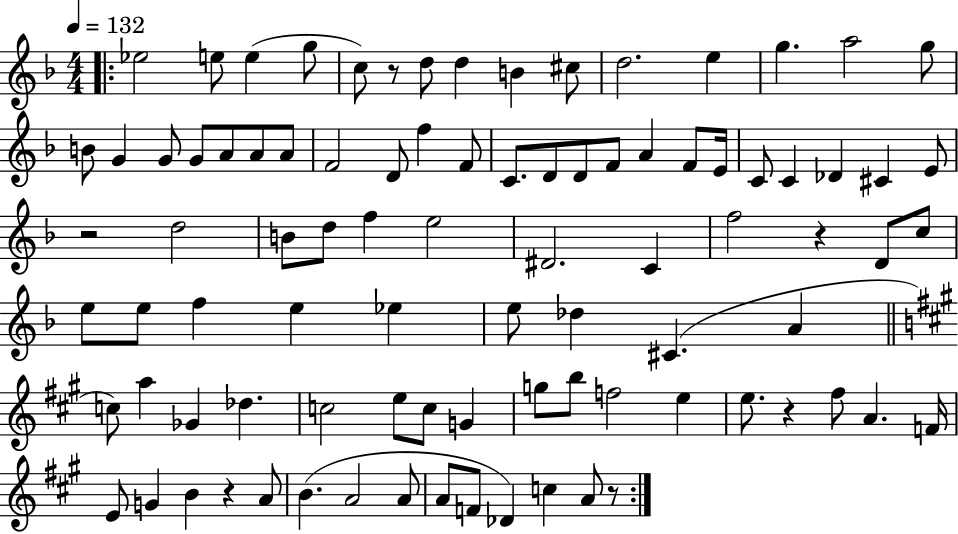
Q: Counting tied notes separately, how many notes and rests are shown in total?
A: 90